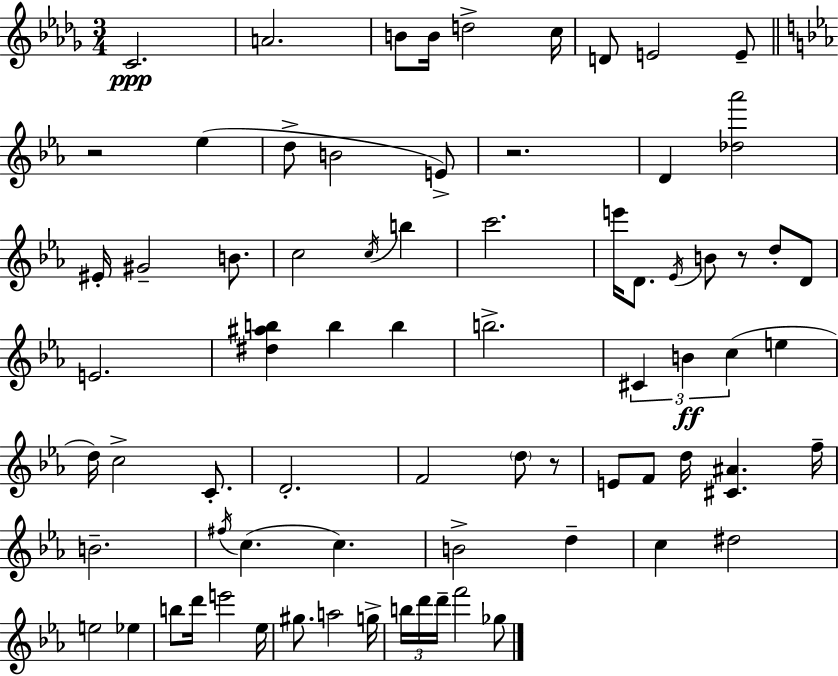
C4/h. A4/h. B4/e B4/s D5/h C5/s D4/e E4/h E4/e R/h Eb5/q D5/e B4/h E4/e R/h. D4/q [Db5,Ab6]/h E#4/s G#4/h B4/e. C5/h {C5/s} B5/q C6/h. E6/s D4/e. {Eb4/s} B4/e R/e D5/e D4/e E4/h. [D#5,A#5,B5]/q B5/q B5/q B5/h. 3(C#4/q B4/q C5/q) E5/q D5/s C5/h C4/e. D4/h. F4/h D5/e R/e E4/e F4/e D5/s [C#4,A#4]/q. F5/s B4/h. {F#5/s} C5/q. C5/q. B4/h D5/q C5/q D#5/h E5/h Eb5/q B5/e D6/s E6/h Eb5/s G#5/e. A5/h G5/s 3(B5/s D6/s D6/s) F6/h Gb5/e